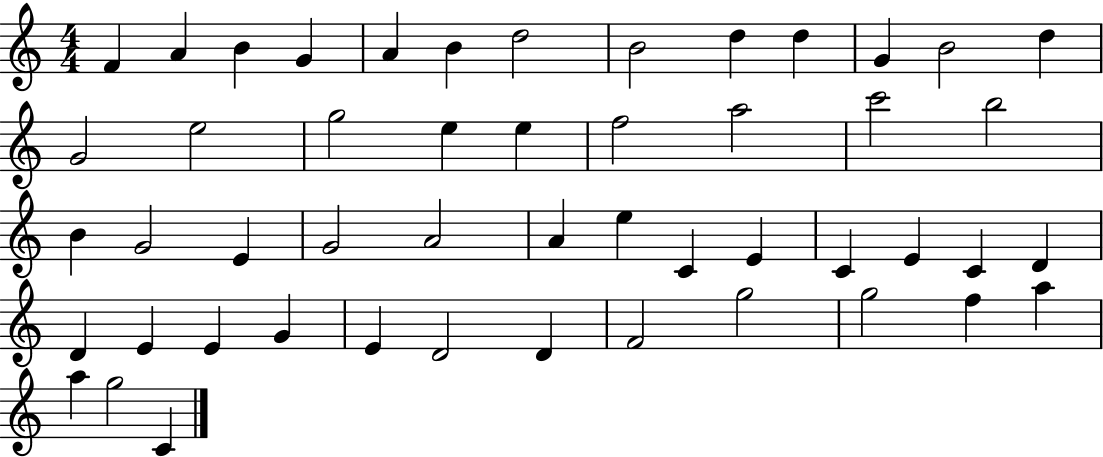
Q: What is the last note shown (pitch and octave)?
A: C4